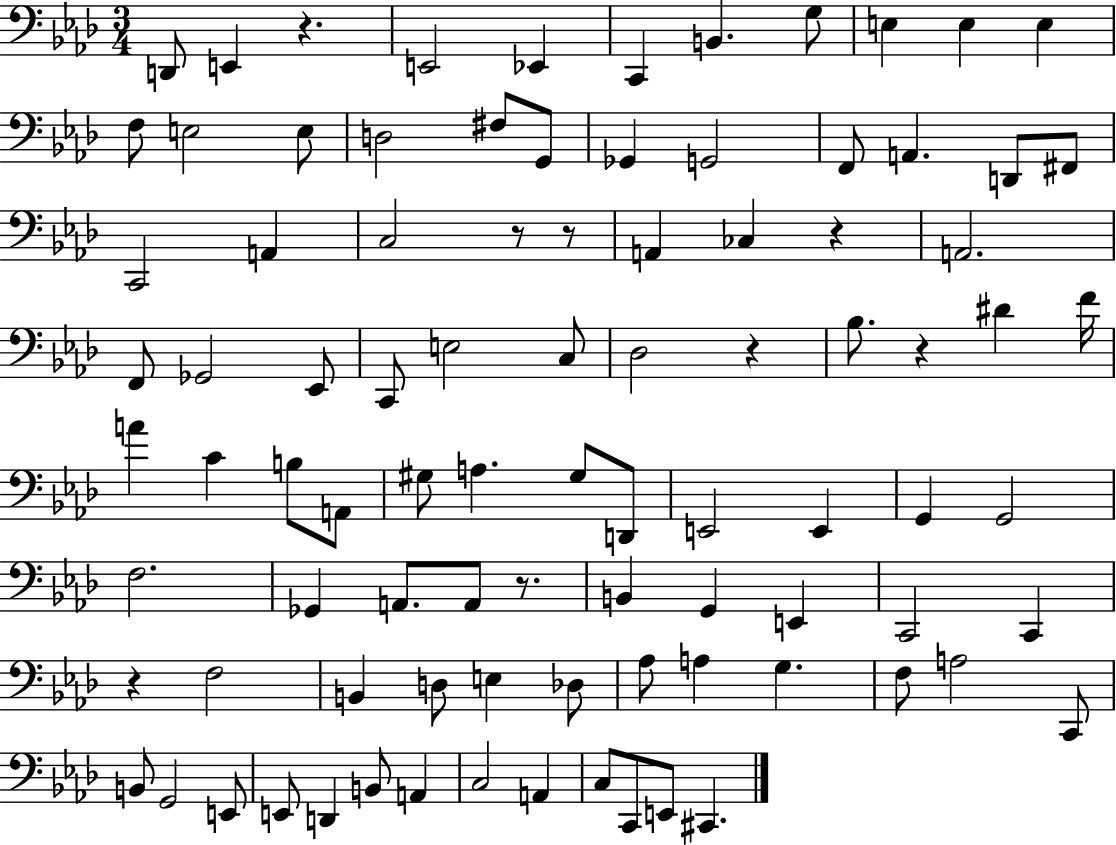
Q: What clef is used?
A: bass